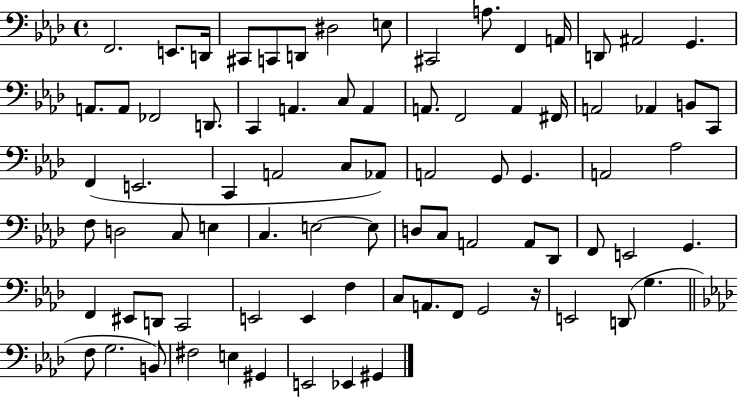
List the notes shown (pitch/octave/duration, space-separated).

F2/h. E2/e. D2/s C#2/e C2/e D2/e D#3/h E3/e C#2/h A3/e. F2/q A2/s D2/e A#2/h G2/q. A2/e. A2/e Fb2/h D2/e. C2/q A2/q. C3/e A2/q A2/e. F2/h A2/q F#2/s A2/h Ab2/q B2/e C2/e F2/q E2/h. C2/q A2/h C3/e Ab2/e A2/h G2/e G2/q. A2/h Ab3/h F3/e D3/h C3/e E3/q C3/q. E3/h E3/e D3/e C3/e A2/h A2/e Db2/e F2/e E2/h G2/q. F2/q E#2/e D2/e C2/h E2/h E2/q F3/q C3/e A2/e. F2/e G2/h R/s E2/h D2/e G3/q. F3/e G3/h. B2/e F#3/h E3/q G#2/q E2/h Eb2/q G#2/q